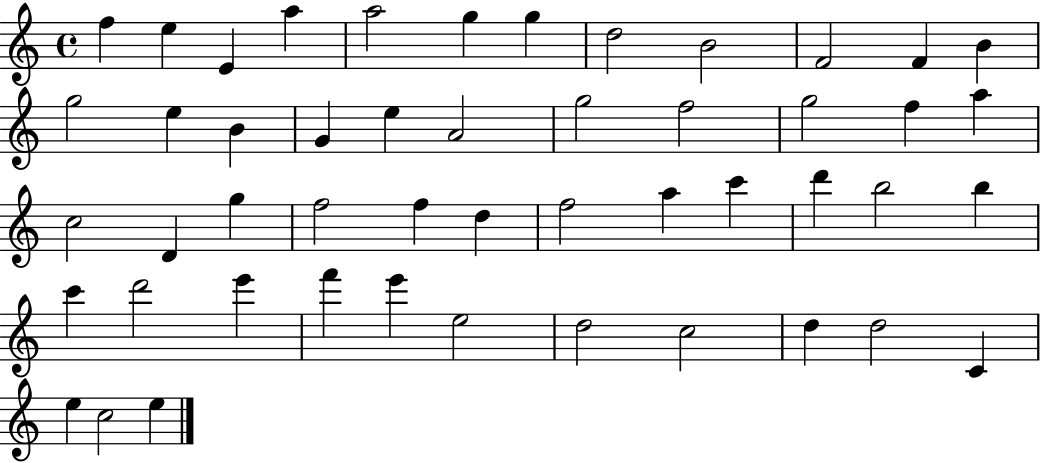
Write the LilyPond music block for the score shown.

{
  \clef treble
  \time 4/4
  \defaultTimeSignature
  \key c \major
  f''4 e''4 e'4 a''4 | a''2 g''4 g''4 | d''2 b'2 | f'2 f'4 b'4 | \break g''2 e''4 b'4 | g'4 e''4 a'2 | g''2 f''2 | g''2 f''4 a''4 | \break c''2 d'4 g''4 | f''2 f''4 d''4 | f''2 a''4 c'''4 | d'''4 b''2 b''4 | \break c'''4 d'''2 e'''4 | f'''4 e'''4 e''2 | d''2 c''2 | d''4 d''2 c'4 | \break e''4 c''2 e''4 | \bar "|."
}